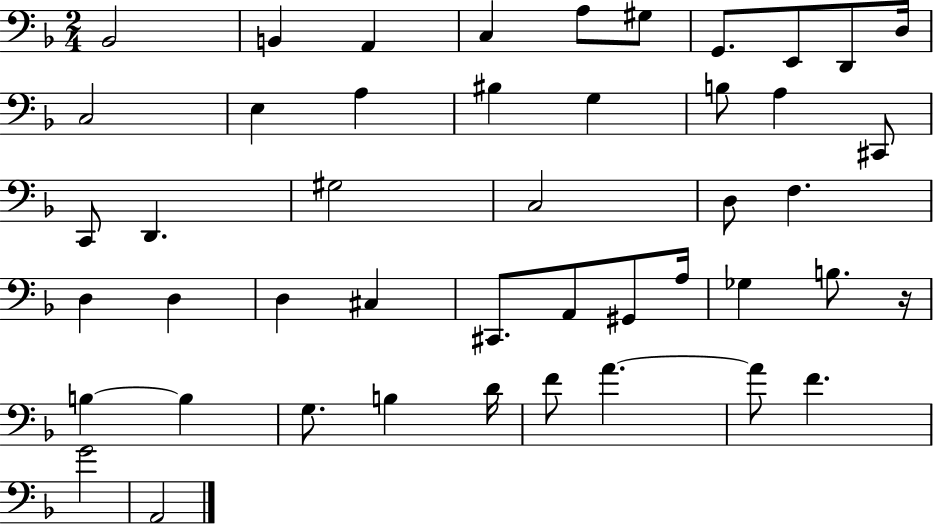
Bb2/h B2/q A2/q C3/q A3/e G#3/e G2/e. E2/e D2/e D3/s C3/h E3/q A3/q B#3/q G3/q B3/e A3/q C#2/e C2/e D2/q. G#3/h C3/h D3/e F3/q. D3/q D3/q D3/q C#3/q C#2/e. A2/e G#2/e A3/s Gb3/q B3/e. R/s B3/q B3/q G3/e. B3/q D4/s F4/e A4/q. A4/e F4/q. G4/h A2/h